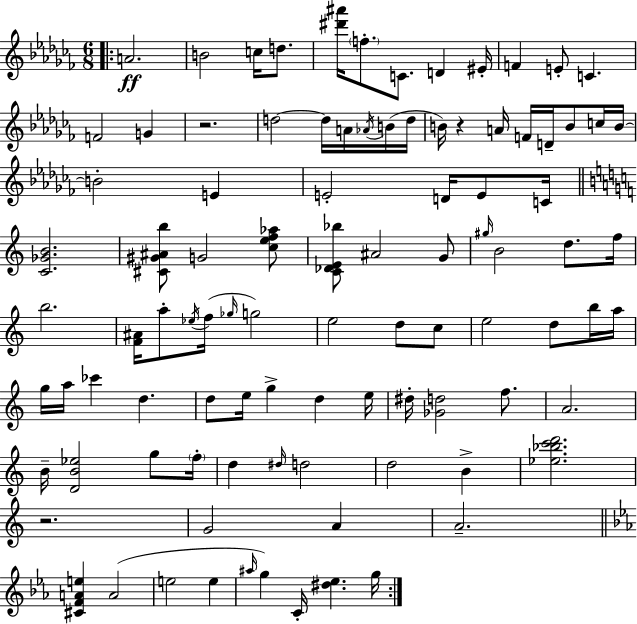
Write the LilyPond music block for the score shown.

{
  \clef treble
  \numericTimeSignature
  \time 6/8
  \key aes \minor
  \repeat volta 2 { \bar ".|:" a'2.\ff | b'2 c''16 d''8. | <dis''' ais'''>16 \parenthesize f''8.-. c'8. d'4 eis'16-. | f'4 e'8-. c'4. | \break f'2 g'4 | r2. | d''2~ d''16 a'16 \acciaccatura { aes'16 }( b'16 d''16 | b'16) r4 a'16 f'16 d'16-- b'8 c''16 b'16~ | \break b'2-. e'4 | e'2-. d'16 e'8 c'16 | \bar "||" \break \key c \major <c' ges' b'>2. | <cis' gis' ais' b''>8 g'2 <c'' e'' f'' aes''>8 | <c' des' e' bes''>8 ais'2 g'8 | \grace { gis''16 } b'2 d''8. f''16 | \break b''2. | <f' ais'>16 a''8-. \acciaccatura { ees''16 }( f''16 \grace { ges''16 }) g''2 | e''2 d''8 c''8 | e''2 d''8 b''16 a''16 | \break g''16 a''16 ces'''4 d''4. | d''8 e''16 g''4-> d''4 e''16 | dis''16-. <ges' d''>2 f''8. | a'2. | \break b'16-- <d' b' ees''>2 g''8 \parenthesize f''16-. | d''4 \grace { dis''16 } d''2 | d''2 b'4-> | <ees'' bes'' c''' d'''>2. | \break r2. | g'2 a'4 | a'2.-- | \bar "||" \break \key c \minor <cis' f' a' e''>4 a'2( | e''2 e''4 | \grace { ais''16 }) g''4 c'16-. <dis'' ees''>4. g''16 | }
}